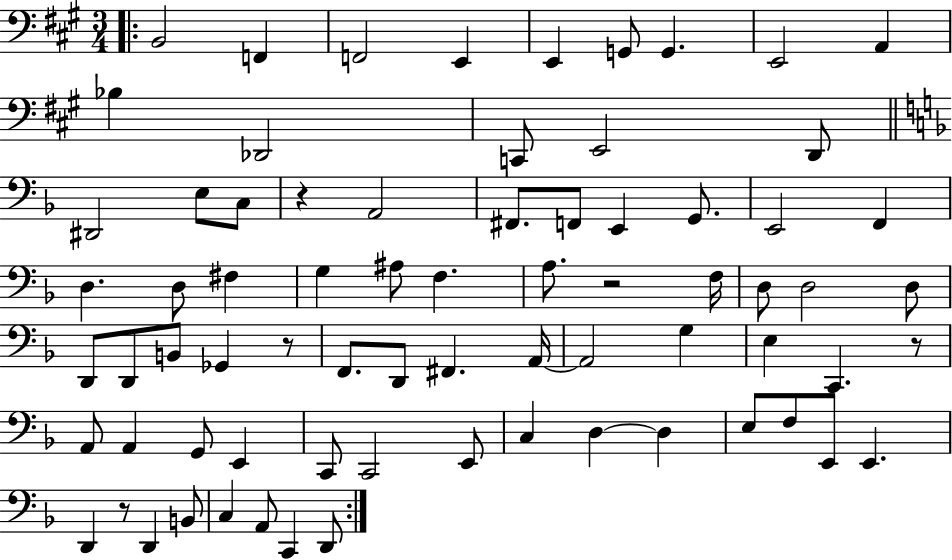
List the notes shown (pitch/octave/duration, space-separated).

B2/h F2/q F2/h E2/q E2/q G2/e G2/q. E2/h A2/q Bb3/q Db2/h C2/e E2/h D2/e D#2/h E3/e C3/e R/q A2/h F#2/e. F2/e E2/q G2/e. E2/h F2/q D3/q. D3/e F#3/q G3/q A#3/e F3/q. A3/e. R/h F3/s D3/e D3/h D3/e D2/e D2/e B2/e Gb2/q R/e F2/e. D2/e F#2/q. A2/s A2/h G3/q E3/q C2/q. R/e A2/e A2/q G2/e E2/q C2/e C2/h E2/e C3/q D3/q D3/q E3/e F3/e E2/e E2/q. D2/q R/e D2/q B2/e C3/q A2/e C2/q D2/e